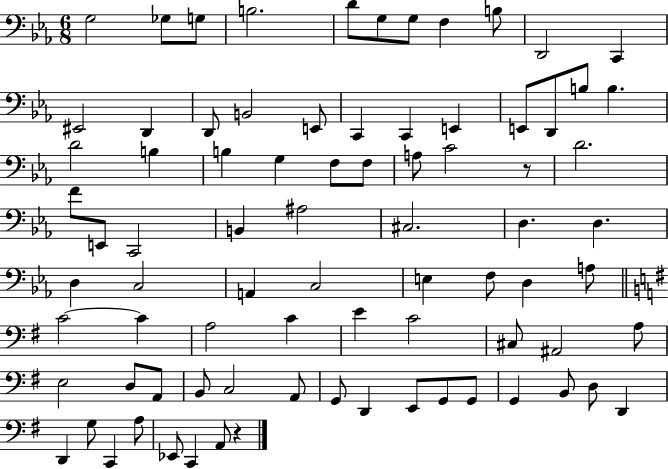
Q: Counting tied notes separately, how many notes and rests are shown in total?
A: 81